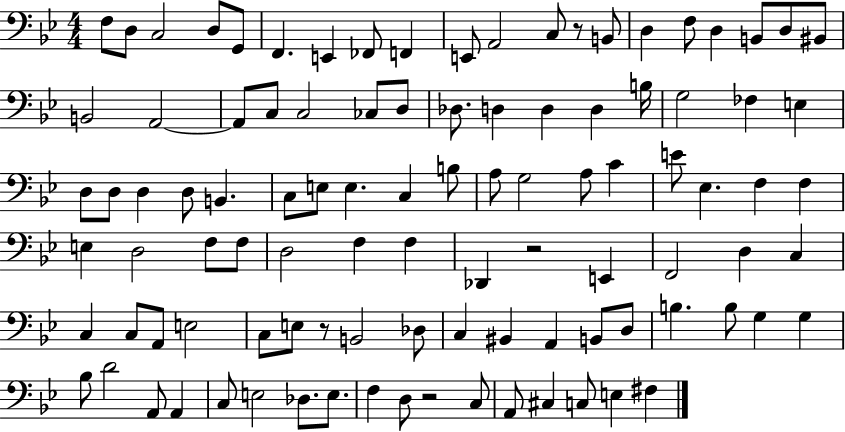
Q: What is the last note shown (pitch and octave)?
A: F#3